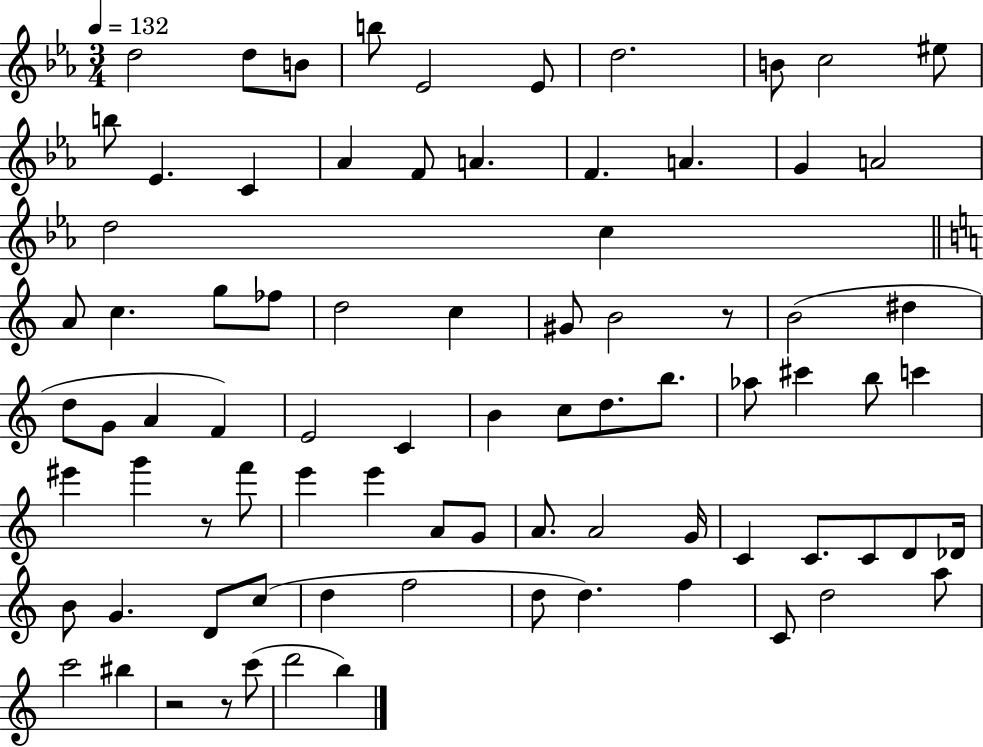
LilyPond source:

{
  \clef treble
  \numericTimeSignature
  \time 3/4
  \key ees \major
  \tempo 4 = 132
  d''2 d''8 b'8 | b''8 ees'2 ees'8 | d''2. | b'8 c''2 eis''8 | \break b''8 ees'4. c'4 | aes'4 f'8 a'4. | f'4. a'4. | g'4 a'2 | \break d''2 c''4 | \bar "||" \break \key a \minor a'8 c''4. g''8 fes''8 | d''2 c''4 | gis'8 b'2 r8 | b'2( dis''4 | \break d''8 g'8 a'4 f'4) | e'2 c'4 | b'4 c''8 d''8. b''8. | aes''8 cis'''4 b''8 c'''4 | \break eis'''4 g'''4 r8 f'''8 | e'''4 e'''4 a'8 g'8 | a'8. a'2 g'16 | c'4 c'8. c'8 d'8 des'16 | \break b'8 g'4. d'8 c''8( | d''4 f''2 | d''8 d''4.) f''4 | c'8 d''2 a''8 | \break c'''2 bis''4 | r2 r8 c'''8( | d'''2 b''4) | \bar "|."
}